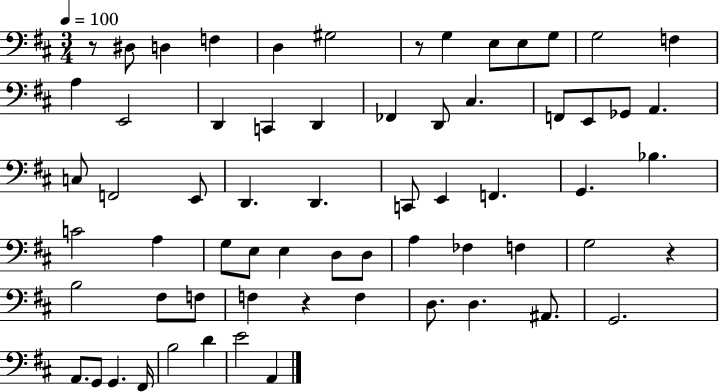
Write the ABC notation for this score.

X:1
T:
M:3/4
L:1/8
Q:1/4=100
K:D clef=bass
z ^D, =D,2 =F,2 | D,2 ^G,4 | z G,2 E, E, G, | G,4 =F,2 |
A,2 E,,4 | D,,2 =C,,2 D,,2 | _F,,2 D,, C,3 | =F,, E,, _G,, A,,3 |
=C, =F,,4 E,, | D,,3 D,,3 | =C,, E,,2 =F,,3 | G,,3 _B,3 |
=C4 A,2 | G, E, E,2 D, D, | A,2 _F,2 =F,2 | G,4 z2 |
B,4 F, =F, | =F,2 z2 =F,2 | D,3/2 D,3 ^A,,3/2 | G,,6 |
A,,3/2 G,, G,,3 F,,/2 | B,4 D2 | E4 A,,2 |]